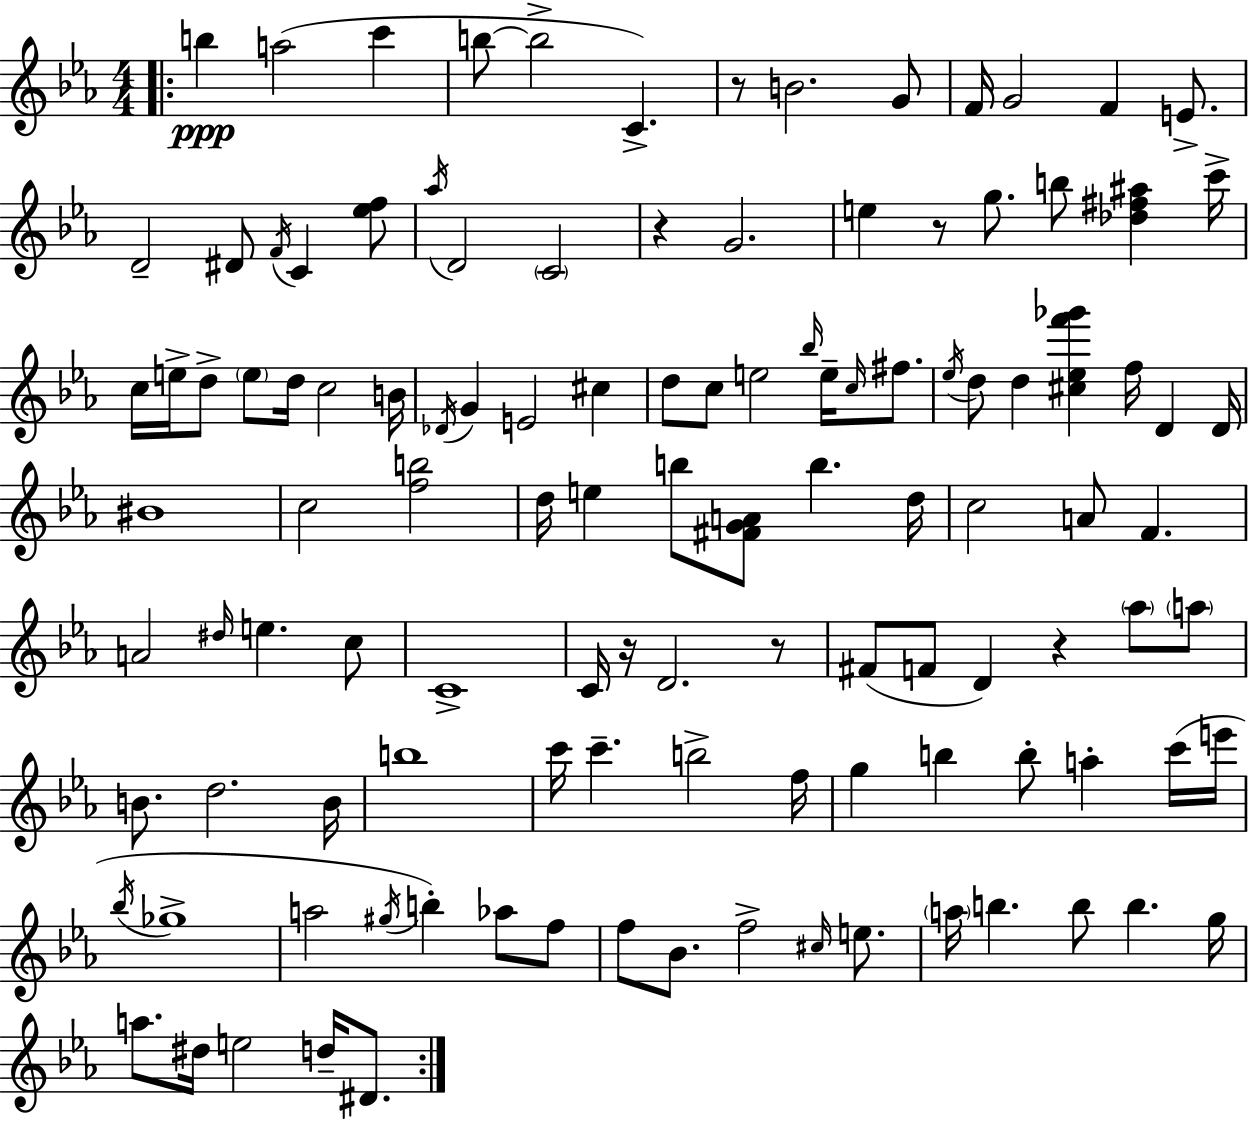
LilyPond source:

{
  \clef treble
  \numericTimeSignature
  \time 4/4
  \key c \minor
  \repeat volta 2 { \bar ".|:" b''4\ppp a''2( c'''4 | b''8~ b''2-> c'4.->) | r8 b'2. g'8 | f'16 g'2 f'4 e'8.-> | \break d'2-- dis'8 \acciaccatura { f'16 } c'4 <ees'' f''>8 | \acciaccatura { aes''16 } d'2 \parenthesize c'2 | r4 g'2. | e''4 r8 g''8. b''8 <des'' fis'' ais''>4 c'''16-> | \break c''16 e''16-> d''8-> \parenthesize e''8 d''16 c''2 b'16 | \acciaccatura { des'16 } g'4 e'2 cis''4 | d''8 c''8 e''2 \grace { bes''16 } e''16-- \grace { c''16 } fis''8. | \acciaccatura { ees''16 } d''8 d''4 <cis'' ees'' f''' ges'''>4 f''16 d'4 d'16 | \break bis'1 | c''2 <f'' b''>2 | d''16 e''4 b''8 <fis' g' a'>8 b''4. d''16 | c''2 a'8 f'4. | \break a'2 \grace { dis''16 } e''4. c''8 | c'1-> | c'16 r16 d'2. r8 | fis'8( f'8 d'4) r4 \parenthesize aes''8 \parenthesize a''8 | \break b'8. d''2. b'16 | b''1 | c'''16 c'''4.-- b''2-> f''16 | g''4 b''4 b''8-. a''4-. c'''16( e'''16 | \break \acciaccatura { bes''16 } ges''1-> | a''2 \acciaccatura { gis''16 }) b''4-. aes''8 f''8 | f''8 bes'8. f''2-> \grace { cis''16 } e''8. | \parenthesize a''16 b''4. b''8 b''4. g''16 | \break a''8. dis''16 e''2 d''16-- dis'8. | }
}